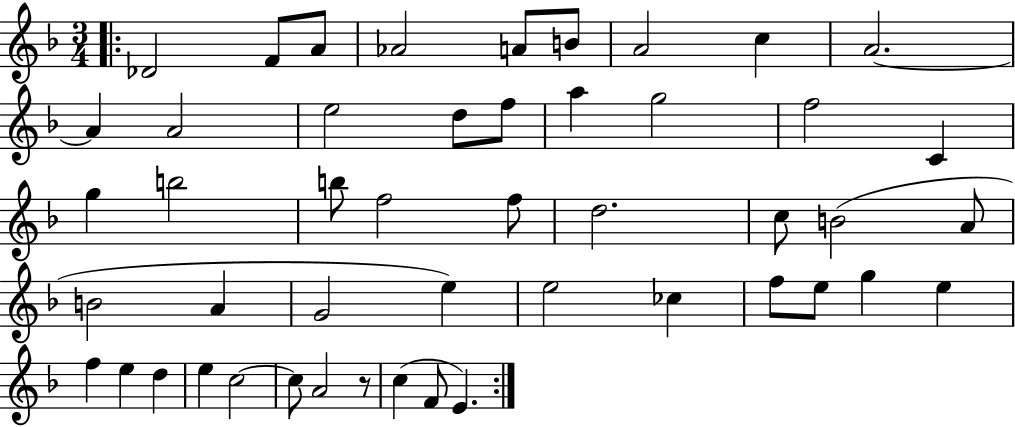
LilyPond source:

{
  \clef treble
  \numericTimeSignature
  \time 3/4
  \key f \major
  \repeat volta 2 { \bar ".|:" des'2 f'8 a'8 | aes'2 a'8 b'8 | a'2 c''4 | a'2.~ | \break a'4 a'2 | e''2 d''8 f''8 | a''4 g''2 | f''2 c'4 | \break g''4 b''2 | b''8 f''2 f''8 | d''2. | c''8 b'2( a'8 | \break b'2 a'4 | g'2 e''4) | e''2 ces''4 | f''8 e''8 g''4 e''4 | \break f''4 e''4 d''4 | e''4 c''2~ | c''8 a'2 r8 | c''4( f'8 e'4.) | \break }
}